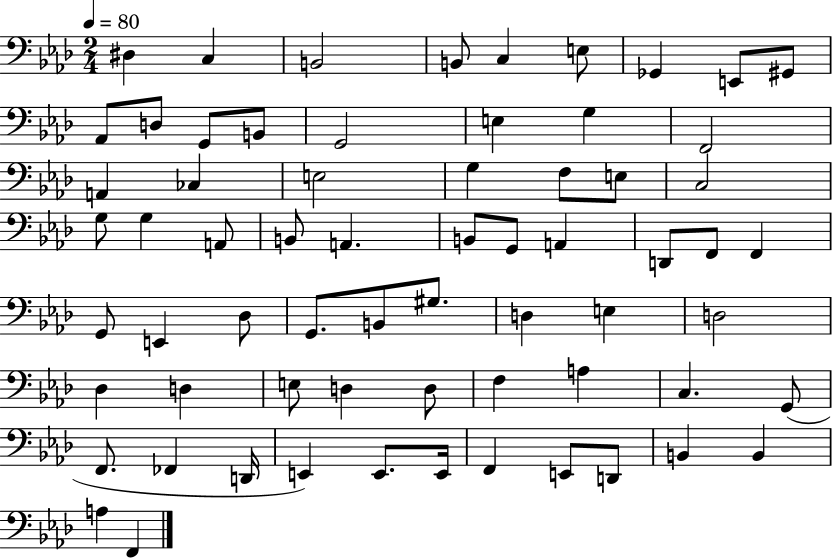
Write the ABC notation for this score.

X:1
T:
M:2/4
L:1/8
Q:1/4=80
K:Ab clef=bass
^D,2 C,2 | =B,,4 | =B,, C,2 =E, | _G,,2 =E,, ^G,, |
A,, =D, G,, =B,, | G,,4 | =E,2 G,2 | F,,4 |
=A,,2 _C,2 | =E,4 | G,2 F, =E, | C,4 |
G, G,2 =A,, | =B,, =A,,3 | =B,, G,, =A,,2 | =D,, F,, F,,2 |
G,, =E,,2 D, | G,,3/2 =B,, ^G,3/2 | =D,2 =E,2 | =D,4 |
D,2 =D,2 | =E, =D,2 =D, | F,2 =A,2 | C,3 (G,, |
F,,3/2 _F,,2 =D,,/2 | =E,,2) =E,,3/2 =E,,/2 | F,,2 =E,, =D,, | =B,,2 =B,,2 |
=A,2 F,,2 |]